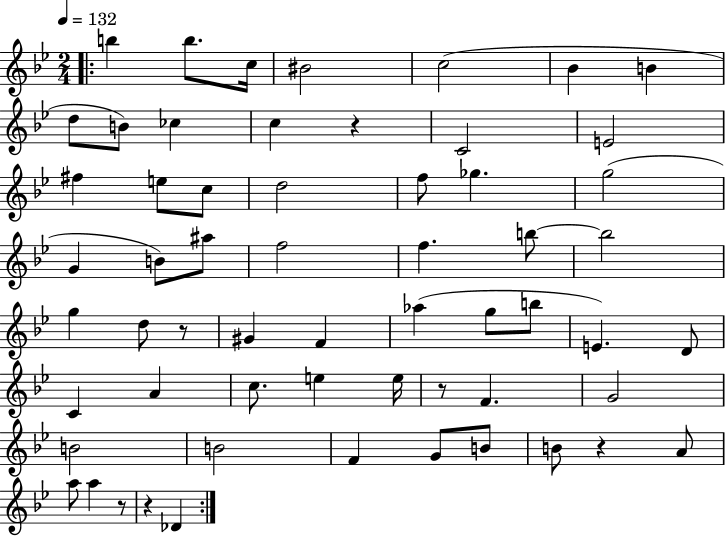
{
  \clef treble
  \numericTimeSignature
  \time 2/4
  \key bes \major
  \tempo 4 = 132
  \repeat volta 2 { \bar ".|:" b''4 b''8. c''16 | bis'2 | c''2( | bes'4 b'4 | \break d''8 b'8) ces''4 | c''4 r4 | c'2 | e'2 | \break fis''4 e''8 c''8 | d''2 | f''8 ges''4. | g''2( | \break g'4 b'8) ais''8 | f''2 | f''4. b''8~ | b''2 | \break g''4 d''8 r8 | gis'4 f'4 | aes''4( g''8 b''8 | e'4.) d'8 | \break c'4 a'4 | c''8. e''4 e''16 | r8 f'4. | g'2 | \break b'2 | b'2 | f'4 g'8 b'8 | b'8 r4 a'8 | \break a''8 a''4 r8 | r4 des'4 | }
}